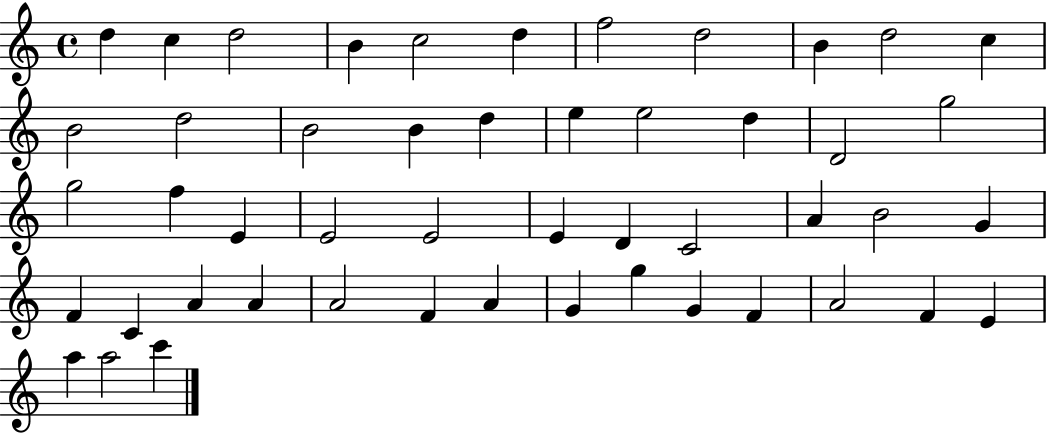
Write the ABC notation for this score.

X:1
T:
M:C
L:1/8
K:C
d2 c2 d4 | B2 c4 d2 | f4 d4 | B2 d4 c2 |
B4 d4 | B4 B2 d2 | e2 e4 d2 | D4 g4 |
g4 f2 E2 | E4 E4 | E2 D2 C4 | A2 B4 G2 |
F2 C2 A2 A2 | A4 F2 A2 | G2 g2 G2 F2 | A4 F2 E2 |
a2 a4 c'2 |]